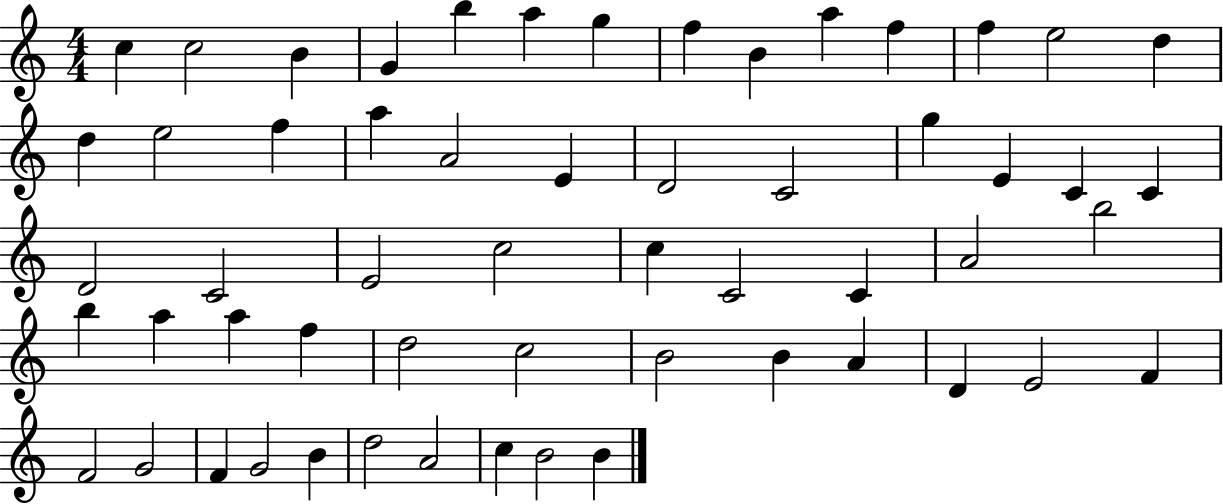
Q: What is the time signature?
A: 4/4